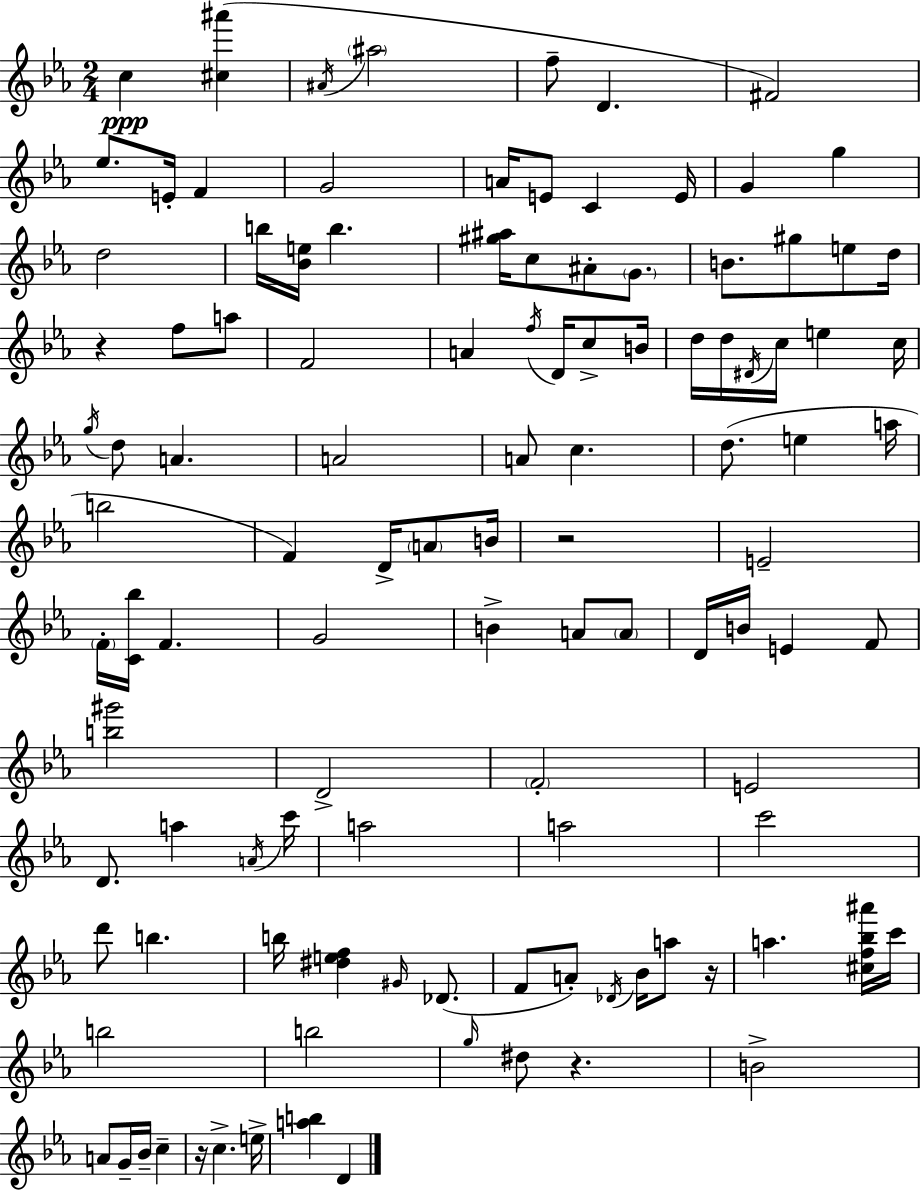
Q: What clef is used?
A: treble